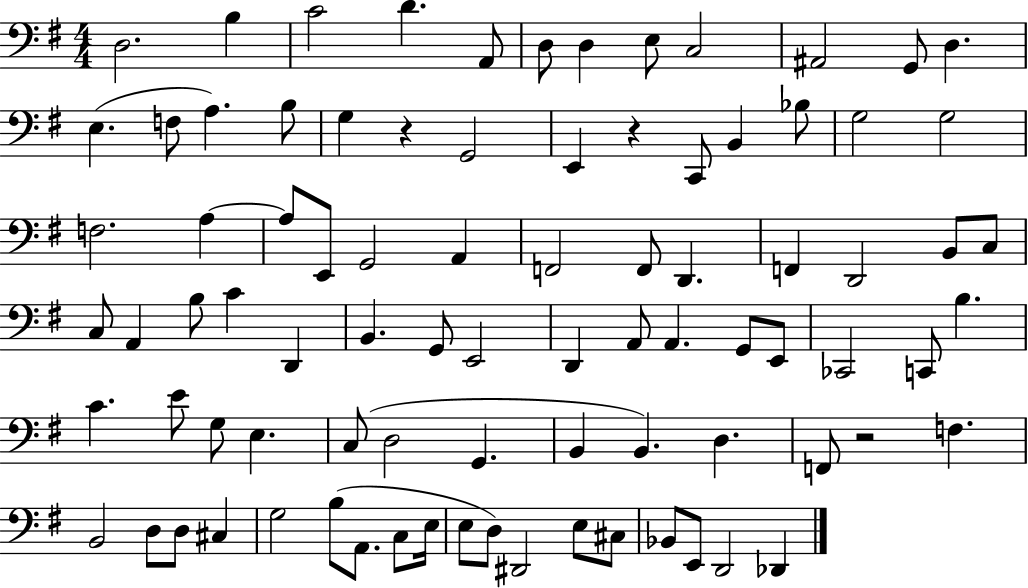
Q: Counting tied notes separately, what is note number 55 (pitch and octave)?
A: E4